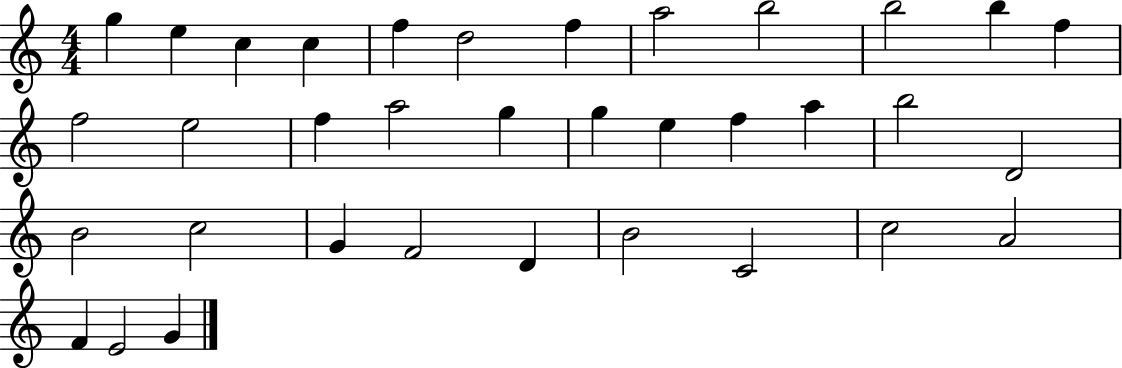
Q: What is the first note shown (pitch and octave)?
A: G5